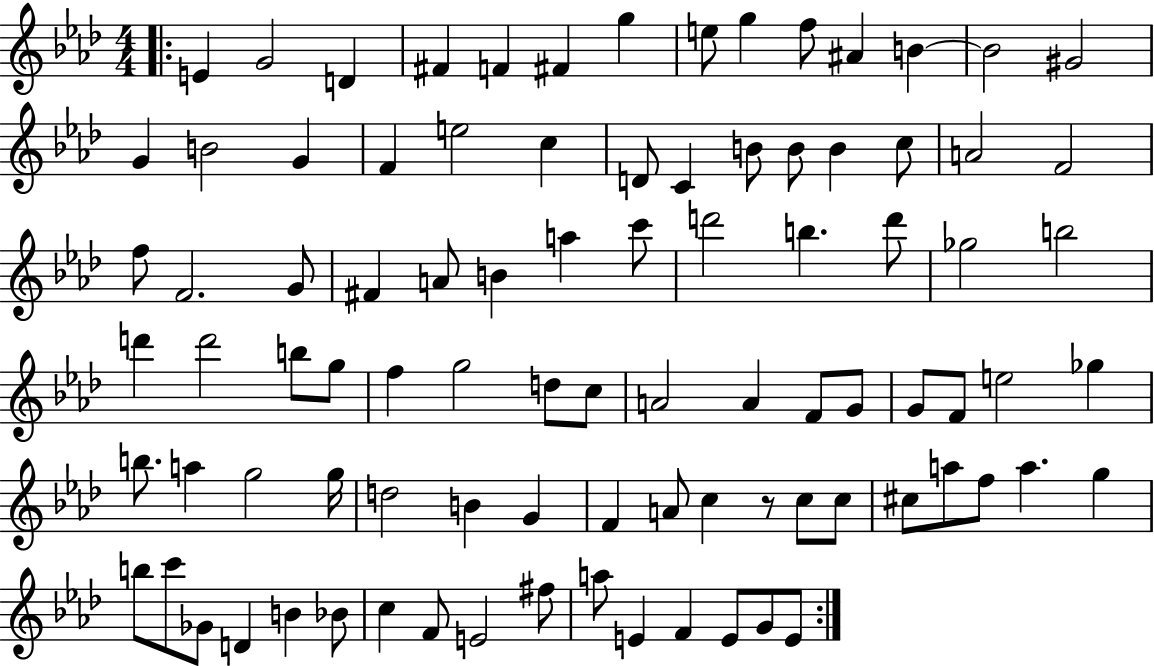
E4/q G4/h D4/q F#4/q F4/q F#4/q G5/q E5/e G5/q F5/e A#4/q B4/q B4/h G#4/h G4/q B4/h G4/q F4/q E5/h C5/q D4/e C4/q B4/e B4/e B4/q C5/e A4/h F4/h F5/e F4/h. G4/e F#4/q A4/e B4/q A5/q C6/e D6/h B5/q. D6/e Gb5/h B5/h D6/q D6/h B5/e G5/e F5/q G5/h D5/e C5/e A4/h A4/q F4/e G4/e G4/e F4/e E5/h Gb5/q B5/e. A5/q G5/h G5/s D5/h B4/q G4/q F4/q A4/e C5/q R/e C5/e C5/e C#5/e A5/e F5/e A5/q. G5/q B5/e C6/e Gb4/e D4/q B4/q Bb4/e C5/q F4/e E4/h F#5/e A5/e E4/q F4/q E4/e G4/e E4/e